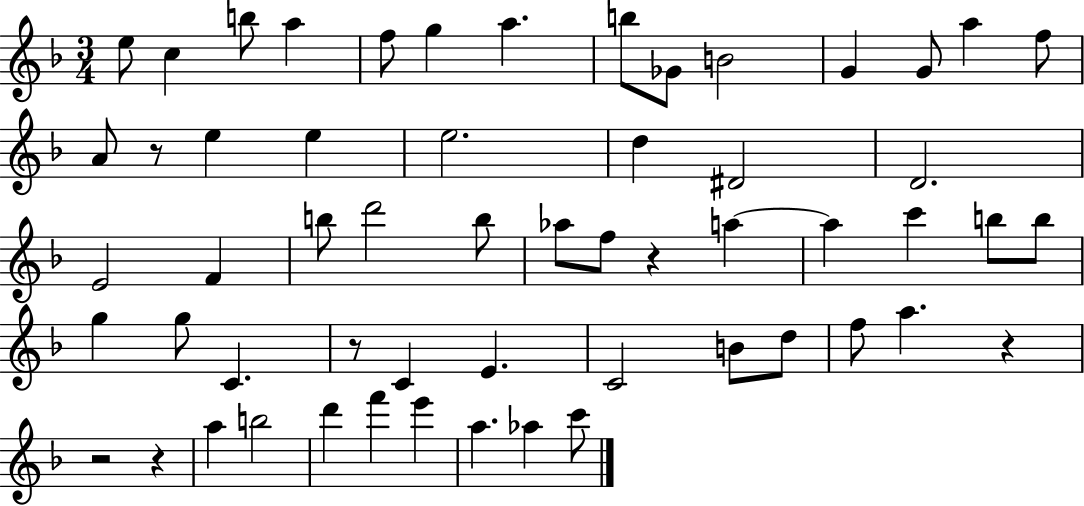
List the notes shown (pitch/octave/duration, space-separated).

E5/e C5/q B5/e A5/q F5/e G5/q A5/q. B5/e Gb4/e B4/h G4/q G4/e A5/q F5/e A4/e R/e E5/q E5/q E5/h. D5/q D#4/h D4/h. E4/h F4/q B5/e D6/h B5/e Ab5/e F5/e R/q A5/q A5/q C6/q B5/e B5/e G5/q G5/e C4/q. R/e C4/q E4/q. C4/h B4/e D5/e F5/e A5/q. R/q R/h R/q A5/q B5/h D6/q F6/q E6/q A5/q. Ab5/q C6/e